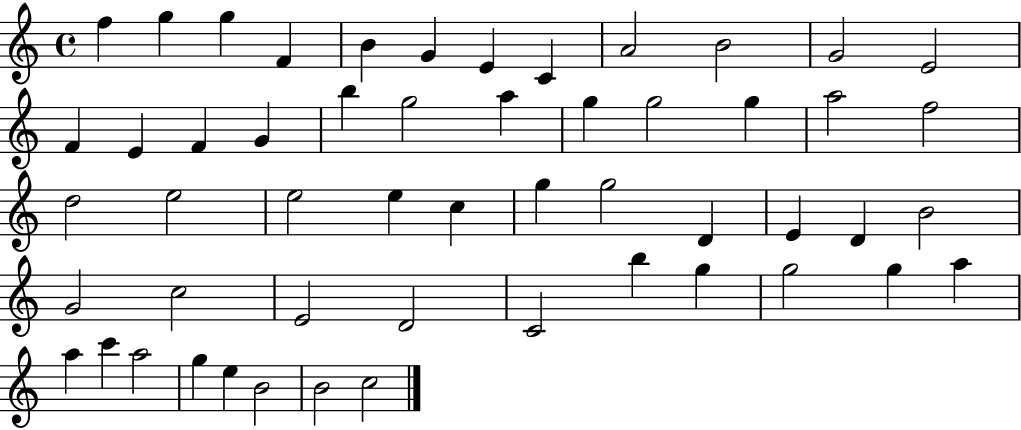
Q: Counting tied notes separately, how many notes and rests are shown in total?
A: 53